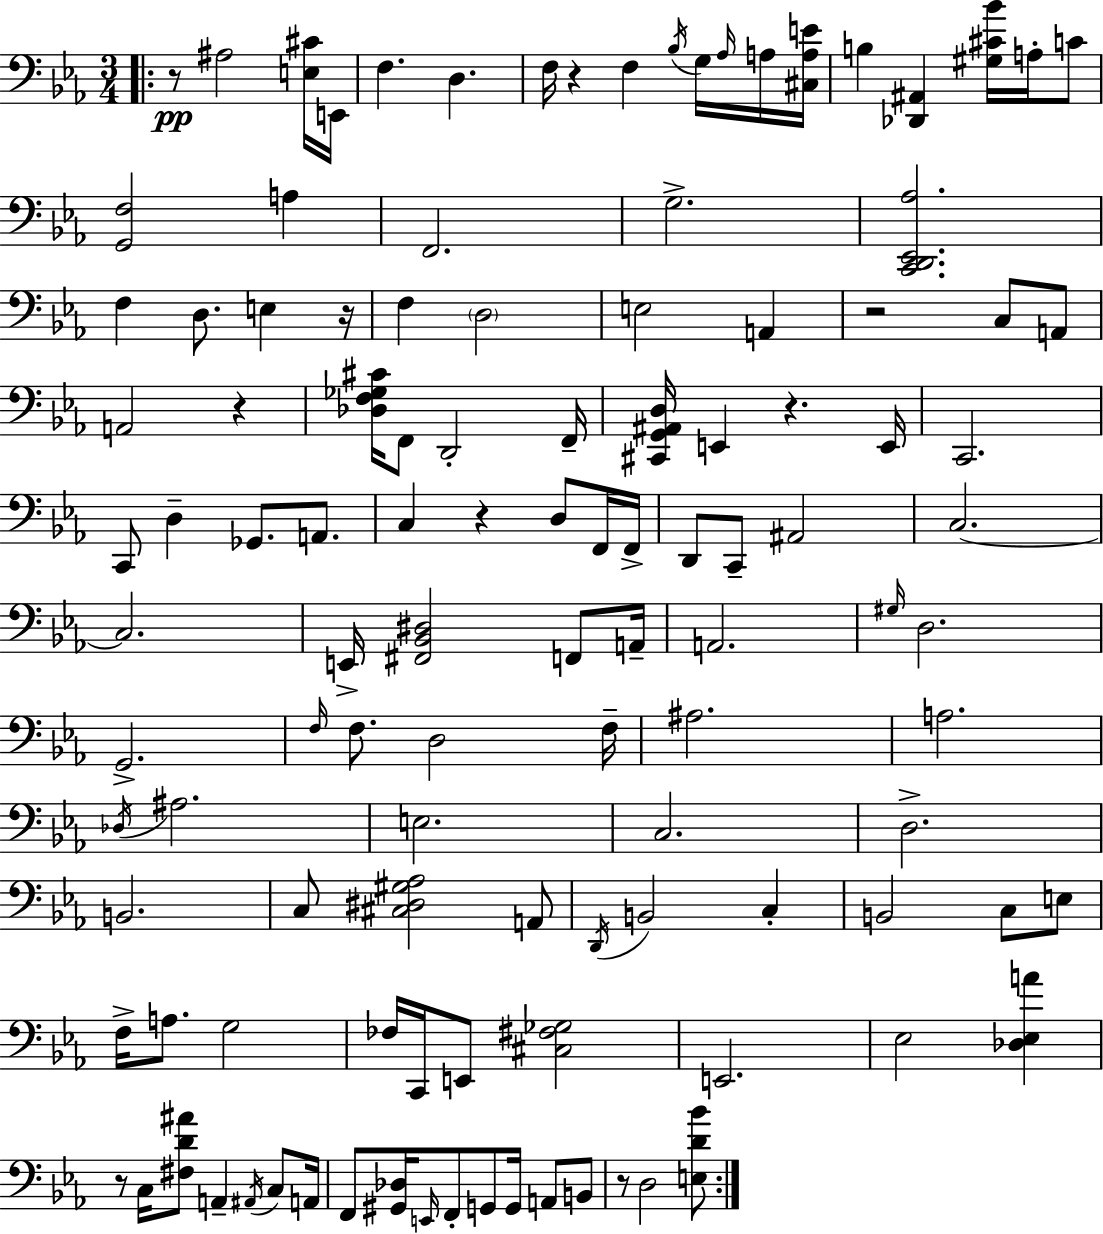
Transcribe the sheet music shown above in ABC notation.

X:1
T:
M:3/4
L:1/8
K:Cm clef=bass
|: !pp!z ^A,4 [=E,^C]/2 =E,,/2 | F,3 D,3 | F,/2 z2 F,2 {/B,/2} G,/2 {A,/2} =A,/2 [^C,=A,=E]/2 | =B,2 [_D,,^A,,]2 [^G,^C_B]/2 .=A,/2 =C |
[G,,F,]4 =A,2 | F,,6 | !accent!G,6 | [C,,D,,E,,A,]6 |
F,2 D,3/2 =E,2 z/2 | F,2 D,4 | =E,4 =A,,2 | z4 C, =A,, |
=A,,4 z2 | [_D,F,_G,^C]/2 F,, .=D,,4 !tenuto!F,,/2 | [^C,,G,,^A,,D,]/2 =E,,2 z3 =E,,/2 | C,,6 |
C,, !tenuto!D,2 _G,,3/2 =A,,3/2 | C,2 z2 D, F,,/2 !accent!F,,/2 | D,, !tenuto!C,, ^A,,4 | C,6- |
C,6 | !accent!=E,,/2 [^F,,B,,^D,]4 =F,, !tenuto!=A,,/2 | =A,,6 | {^G,/2} D,6 |
!accent!G,,6 | {F,/2} F,3/2 D,4 !tenuto!F,/2 | ^A,6 | =A,6 |
{/_D,/2} ^A,6 | =E,6 | C,6 | !accent!D,6 |
=B,,6 | C, [^C,^D,^G,A,]4 =A,, | {/D,,/2} =B,,4 .C,2 | =B,,4 C, =E, |
!accent!F,/2 =A,3/2 G,4 | _F,/2 C,,/2 =E,, [^C,^F,_G,]4 | =E,,6 | E,4 [_D,E,=A]2 |
z C,/2 [^F,D^A] !tenuto!=A,,2 {/^A,,/2} C, =A,,/2 | F,, [^G,,_D,]/2 {=E,,/2} .F,, =G,, =G,,/2 =A,, =B,, | z D,4 [=E,DB] :|